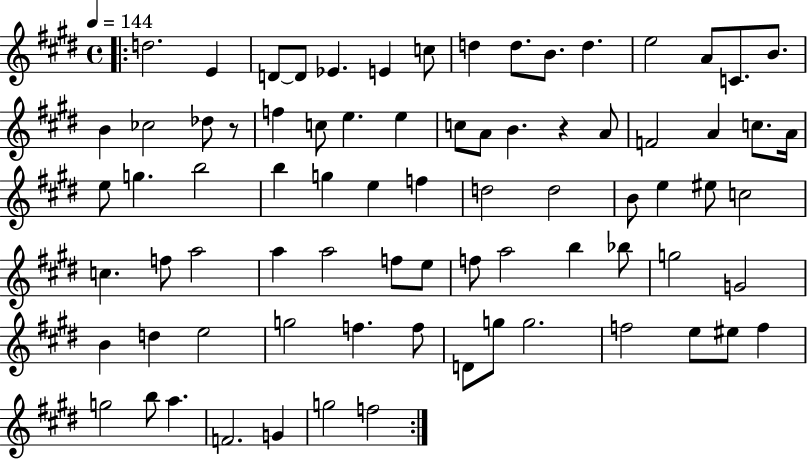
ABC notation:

X:1
T:
M:C
L:1/8
Q:1/4=144
K:E
|: =d6 E2 | =D- =D _E3 =E2 =c | =d2 =d3/2 B3/2 =d3 | e4 A =C3/2 B3/2 |
B2 _c4 _d z | =f2 =c e3 e2 | =c A B3 z2 A | =F4 A2 =c3/2 A/2 |
e =g3 b4 | b2 =g2 e2 =f2 | =d4 =d4 | B e2 ^e =c4 |
=c3 =f a4 | a2 a4 =f e | =f a4 b2 _b | =g4 =G4 |
B2 =d2 e4 | =g4 =f3 =f | =D =g =g6 | =f4 e ^e =f2 |
=g4 b a3 | =F6 =G2 | =g4 =f4 :|